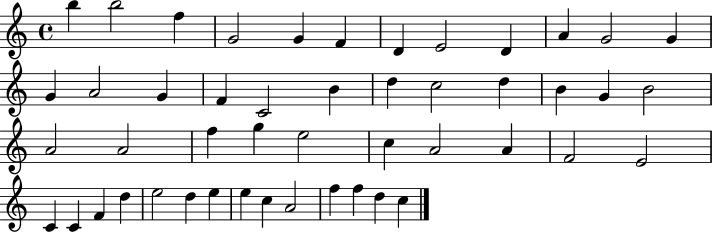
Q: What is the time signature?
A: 4/4